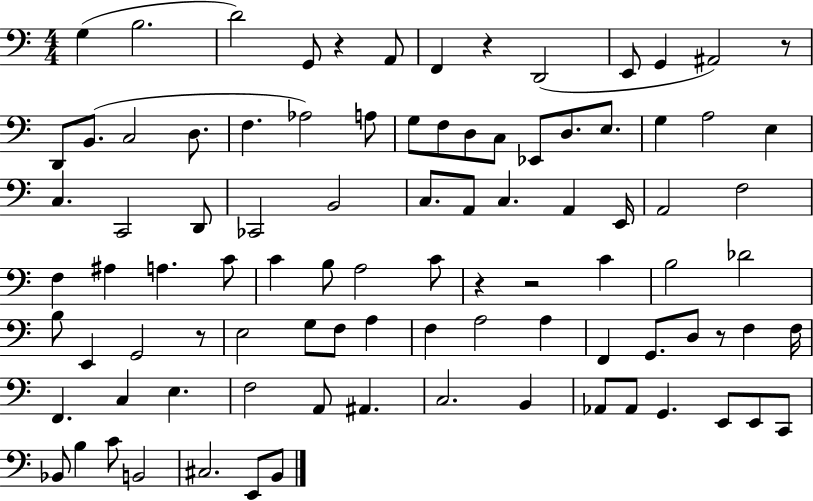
{
  \clef bass
  \numericTimeSignature
  \time 4/4
  \key c \major
  g4( b2. | d'2) g,8 r4 a,8 | f,4 r4 d,2( | e,8 g,4 ais,2) r8 | \break d,8 b,8.( c2 d8. | f4. aes2) a8 | g8 f8 d8 c8 ees,8 d8. e8. | g4 a2 e4 | \break c4. c,2 d,8 | ces,2 b,2 | c8. a,8 c4. a,4 e,16 | a,2 f2 | \break f4 ais4 a4. c'8 | c'4 b8 a2 c'8 | r4 r2 c'4 | b2 des'2 | \break b8 e,4 g,2 r8 | e2 g8 f8 a4 | f4 a2 a4 | f,4 g,8. d8 r8 f4 f16 | \break f,4. c4 e4. | f2 a,8 ais,4. | c2. b,4 | aes,8 aes,8 g,4. e,8 e,8 c,8 | \break bes,8 b4 c'8 b,2 | cis2. e,8 b,8 | \bar "|."
}